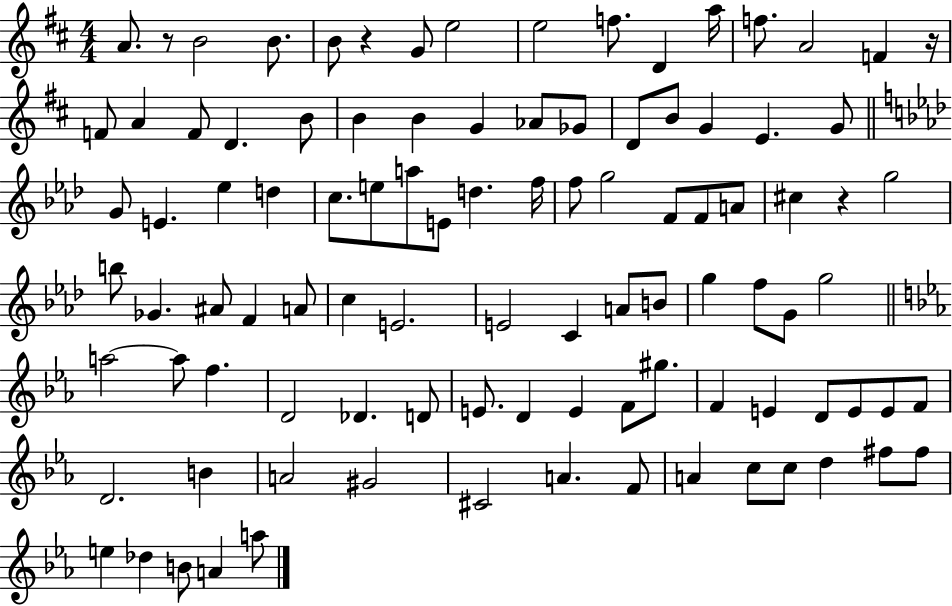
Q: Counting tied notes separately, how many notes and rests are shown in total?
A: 99